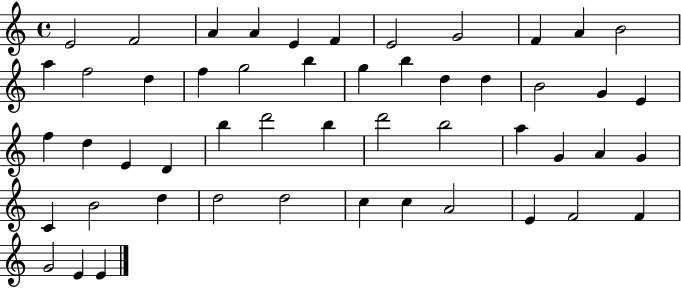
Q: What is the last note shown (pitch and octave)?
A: E4